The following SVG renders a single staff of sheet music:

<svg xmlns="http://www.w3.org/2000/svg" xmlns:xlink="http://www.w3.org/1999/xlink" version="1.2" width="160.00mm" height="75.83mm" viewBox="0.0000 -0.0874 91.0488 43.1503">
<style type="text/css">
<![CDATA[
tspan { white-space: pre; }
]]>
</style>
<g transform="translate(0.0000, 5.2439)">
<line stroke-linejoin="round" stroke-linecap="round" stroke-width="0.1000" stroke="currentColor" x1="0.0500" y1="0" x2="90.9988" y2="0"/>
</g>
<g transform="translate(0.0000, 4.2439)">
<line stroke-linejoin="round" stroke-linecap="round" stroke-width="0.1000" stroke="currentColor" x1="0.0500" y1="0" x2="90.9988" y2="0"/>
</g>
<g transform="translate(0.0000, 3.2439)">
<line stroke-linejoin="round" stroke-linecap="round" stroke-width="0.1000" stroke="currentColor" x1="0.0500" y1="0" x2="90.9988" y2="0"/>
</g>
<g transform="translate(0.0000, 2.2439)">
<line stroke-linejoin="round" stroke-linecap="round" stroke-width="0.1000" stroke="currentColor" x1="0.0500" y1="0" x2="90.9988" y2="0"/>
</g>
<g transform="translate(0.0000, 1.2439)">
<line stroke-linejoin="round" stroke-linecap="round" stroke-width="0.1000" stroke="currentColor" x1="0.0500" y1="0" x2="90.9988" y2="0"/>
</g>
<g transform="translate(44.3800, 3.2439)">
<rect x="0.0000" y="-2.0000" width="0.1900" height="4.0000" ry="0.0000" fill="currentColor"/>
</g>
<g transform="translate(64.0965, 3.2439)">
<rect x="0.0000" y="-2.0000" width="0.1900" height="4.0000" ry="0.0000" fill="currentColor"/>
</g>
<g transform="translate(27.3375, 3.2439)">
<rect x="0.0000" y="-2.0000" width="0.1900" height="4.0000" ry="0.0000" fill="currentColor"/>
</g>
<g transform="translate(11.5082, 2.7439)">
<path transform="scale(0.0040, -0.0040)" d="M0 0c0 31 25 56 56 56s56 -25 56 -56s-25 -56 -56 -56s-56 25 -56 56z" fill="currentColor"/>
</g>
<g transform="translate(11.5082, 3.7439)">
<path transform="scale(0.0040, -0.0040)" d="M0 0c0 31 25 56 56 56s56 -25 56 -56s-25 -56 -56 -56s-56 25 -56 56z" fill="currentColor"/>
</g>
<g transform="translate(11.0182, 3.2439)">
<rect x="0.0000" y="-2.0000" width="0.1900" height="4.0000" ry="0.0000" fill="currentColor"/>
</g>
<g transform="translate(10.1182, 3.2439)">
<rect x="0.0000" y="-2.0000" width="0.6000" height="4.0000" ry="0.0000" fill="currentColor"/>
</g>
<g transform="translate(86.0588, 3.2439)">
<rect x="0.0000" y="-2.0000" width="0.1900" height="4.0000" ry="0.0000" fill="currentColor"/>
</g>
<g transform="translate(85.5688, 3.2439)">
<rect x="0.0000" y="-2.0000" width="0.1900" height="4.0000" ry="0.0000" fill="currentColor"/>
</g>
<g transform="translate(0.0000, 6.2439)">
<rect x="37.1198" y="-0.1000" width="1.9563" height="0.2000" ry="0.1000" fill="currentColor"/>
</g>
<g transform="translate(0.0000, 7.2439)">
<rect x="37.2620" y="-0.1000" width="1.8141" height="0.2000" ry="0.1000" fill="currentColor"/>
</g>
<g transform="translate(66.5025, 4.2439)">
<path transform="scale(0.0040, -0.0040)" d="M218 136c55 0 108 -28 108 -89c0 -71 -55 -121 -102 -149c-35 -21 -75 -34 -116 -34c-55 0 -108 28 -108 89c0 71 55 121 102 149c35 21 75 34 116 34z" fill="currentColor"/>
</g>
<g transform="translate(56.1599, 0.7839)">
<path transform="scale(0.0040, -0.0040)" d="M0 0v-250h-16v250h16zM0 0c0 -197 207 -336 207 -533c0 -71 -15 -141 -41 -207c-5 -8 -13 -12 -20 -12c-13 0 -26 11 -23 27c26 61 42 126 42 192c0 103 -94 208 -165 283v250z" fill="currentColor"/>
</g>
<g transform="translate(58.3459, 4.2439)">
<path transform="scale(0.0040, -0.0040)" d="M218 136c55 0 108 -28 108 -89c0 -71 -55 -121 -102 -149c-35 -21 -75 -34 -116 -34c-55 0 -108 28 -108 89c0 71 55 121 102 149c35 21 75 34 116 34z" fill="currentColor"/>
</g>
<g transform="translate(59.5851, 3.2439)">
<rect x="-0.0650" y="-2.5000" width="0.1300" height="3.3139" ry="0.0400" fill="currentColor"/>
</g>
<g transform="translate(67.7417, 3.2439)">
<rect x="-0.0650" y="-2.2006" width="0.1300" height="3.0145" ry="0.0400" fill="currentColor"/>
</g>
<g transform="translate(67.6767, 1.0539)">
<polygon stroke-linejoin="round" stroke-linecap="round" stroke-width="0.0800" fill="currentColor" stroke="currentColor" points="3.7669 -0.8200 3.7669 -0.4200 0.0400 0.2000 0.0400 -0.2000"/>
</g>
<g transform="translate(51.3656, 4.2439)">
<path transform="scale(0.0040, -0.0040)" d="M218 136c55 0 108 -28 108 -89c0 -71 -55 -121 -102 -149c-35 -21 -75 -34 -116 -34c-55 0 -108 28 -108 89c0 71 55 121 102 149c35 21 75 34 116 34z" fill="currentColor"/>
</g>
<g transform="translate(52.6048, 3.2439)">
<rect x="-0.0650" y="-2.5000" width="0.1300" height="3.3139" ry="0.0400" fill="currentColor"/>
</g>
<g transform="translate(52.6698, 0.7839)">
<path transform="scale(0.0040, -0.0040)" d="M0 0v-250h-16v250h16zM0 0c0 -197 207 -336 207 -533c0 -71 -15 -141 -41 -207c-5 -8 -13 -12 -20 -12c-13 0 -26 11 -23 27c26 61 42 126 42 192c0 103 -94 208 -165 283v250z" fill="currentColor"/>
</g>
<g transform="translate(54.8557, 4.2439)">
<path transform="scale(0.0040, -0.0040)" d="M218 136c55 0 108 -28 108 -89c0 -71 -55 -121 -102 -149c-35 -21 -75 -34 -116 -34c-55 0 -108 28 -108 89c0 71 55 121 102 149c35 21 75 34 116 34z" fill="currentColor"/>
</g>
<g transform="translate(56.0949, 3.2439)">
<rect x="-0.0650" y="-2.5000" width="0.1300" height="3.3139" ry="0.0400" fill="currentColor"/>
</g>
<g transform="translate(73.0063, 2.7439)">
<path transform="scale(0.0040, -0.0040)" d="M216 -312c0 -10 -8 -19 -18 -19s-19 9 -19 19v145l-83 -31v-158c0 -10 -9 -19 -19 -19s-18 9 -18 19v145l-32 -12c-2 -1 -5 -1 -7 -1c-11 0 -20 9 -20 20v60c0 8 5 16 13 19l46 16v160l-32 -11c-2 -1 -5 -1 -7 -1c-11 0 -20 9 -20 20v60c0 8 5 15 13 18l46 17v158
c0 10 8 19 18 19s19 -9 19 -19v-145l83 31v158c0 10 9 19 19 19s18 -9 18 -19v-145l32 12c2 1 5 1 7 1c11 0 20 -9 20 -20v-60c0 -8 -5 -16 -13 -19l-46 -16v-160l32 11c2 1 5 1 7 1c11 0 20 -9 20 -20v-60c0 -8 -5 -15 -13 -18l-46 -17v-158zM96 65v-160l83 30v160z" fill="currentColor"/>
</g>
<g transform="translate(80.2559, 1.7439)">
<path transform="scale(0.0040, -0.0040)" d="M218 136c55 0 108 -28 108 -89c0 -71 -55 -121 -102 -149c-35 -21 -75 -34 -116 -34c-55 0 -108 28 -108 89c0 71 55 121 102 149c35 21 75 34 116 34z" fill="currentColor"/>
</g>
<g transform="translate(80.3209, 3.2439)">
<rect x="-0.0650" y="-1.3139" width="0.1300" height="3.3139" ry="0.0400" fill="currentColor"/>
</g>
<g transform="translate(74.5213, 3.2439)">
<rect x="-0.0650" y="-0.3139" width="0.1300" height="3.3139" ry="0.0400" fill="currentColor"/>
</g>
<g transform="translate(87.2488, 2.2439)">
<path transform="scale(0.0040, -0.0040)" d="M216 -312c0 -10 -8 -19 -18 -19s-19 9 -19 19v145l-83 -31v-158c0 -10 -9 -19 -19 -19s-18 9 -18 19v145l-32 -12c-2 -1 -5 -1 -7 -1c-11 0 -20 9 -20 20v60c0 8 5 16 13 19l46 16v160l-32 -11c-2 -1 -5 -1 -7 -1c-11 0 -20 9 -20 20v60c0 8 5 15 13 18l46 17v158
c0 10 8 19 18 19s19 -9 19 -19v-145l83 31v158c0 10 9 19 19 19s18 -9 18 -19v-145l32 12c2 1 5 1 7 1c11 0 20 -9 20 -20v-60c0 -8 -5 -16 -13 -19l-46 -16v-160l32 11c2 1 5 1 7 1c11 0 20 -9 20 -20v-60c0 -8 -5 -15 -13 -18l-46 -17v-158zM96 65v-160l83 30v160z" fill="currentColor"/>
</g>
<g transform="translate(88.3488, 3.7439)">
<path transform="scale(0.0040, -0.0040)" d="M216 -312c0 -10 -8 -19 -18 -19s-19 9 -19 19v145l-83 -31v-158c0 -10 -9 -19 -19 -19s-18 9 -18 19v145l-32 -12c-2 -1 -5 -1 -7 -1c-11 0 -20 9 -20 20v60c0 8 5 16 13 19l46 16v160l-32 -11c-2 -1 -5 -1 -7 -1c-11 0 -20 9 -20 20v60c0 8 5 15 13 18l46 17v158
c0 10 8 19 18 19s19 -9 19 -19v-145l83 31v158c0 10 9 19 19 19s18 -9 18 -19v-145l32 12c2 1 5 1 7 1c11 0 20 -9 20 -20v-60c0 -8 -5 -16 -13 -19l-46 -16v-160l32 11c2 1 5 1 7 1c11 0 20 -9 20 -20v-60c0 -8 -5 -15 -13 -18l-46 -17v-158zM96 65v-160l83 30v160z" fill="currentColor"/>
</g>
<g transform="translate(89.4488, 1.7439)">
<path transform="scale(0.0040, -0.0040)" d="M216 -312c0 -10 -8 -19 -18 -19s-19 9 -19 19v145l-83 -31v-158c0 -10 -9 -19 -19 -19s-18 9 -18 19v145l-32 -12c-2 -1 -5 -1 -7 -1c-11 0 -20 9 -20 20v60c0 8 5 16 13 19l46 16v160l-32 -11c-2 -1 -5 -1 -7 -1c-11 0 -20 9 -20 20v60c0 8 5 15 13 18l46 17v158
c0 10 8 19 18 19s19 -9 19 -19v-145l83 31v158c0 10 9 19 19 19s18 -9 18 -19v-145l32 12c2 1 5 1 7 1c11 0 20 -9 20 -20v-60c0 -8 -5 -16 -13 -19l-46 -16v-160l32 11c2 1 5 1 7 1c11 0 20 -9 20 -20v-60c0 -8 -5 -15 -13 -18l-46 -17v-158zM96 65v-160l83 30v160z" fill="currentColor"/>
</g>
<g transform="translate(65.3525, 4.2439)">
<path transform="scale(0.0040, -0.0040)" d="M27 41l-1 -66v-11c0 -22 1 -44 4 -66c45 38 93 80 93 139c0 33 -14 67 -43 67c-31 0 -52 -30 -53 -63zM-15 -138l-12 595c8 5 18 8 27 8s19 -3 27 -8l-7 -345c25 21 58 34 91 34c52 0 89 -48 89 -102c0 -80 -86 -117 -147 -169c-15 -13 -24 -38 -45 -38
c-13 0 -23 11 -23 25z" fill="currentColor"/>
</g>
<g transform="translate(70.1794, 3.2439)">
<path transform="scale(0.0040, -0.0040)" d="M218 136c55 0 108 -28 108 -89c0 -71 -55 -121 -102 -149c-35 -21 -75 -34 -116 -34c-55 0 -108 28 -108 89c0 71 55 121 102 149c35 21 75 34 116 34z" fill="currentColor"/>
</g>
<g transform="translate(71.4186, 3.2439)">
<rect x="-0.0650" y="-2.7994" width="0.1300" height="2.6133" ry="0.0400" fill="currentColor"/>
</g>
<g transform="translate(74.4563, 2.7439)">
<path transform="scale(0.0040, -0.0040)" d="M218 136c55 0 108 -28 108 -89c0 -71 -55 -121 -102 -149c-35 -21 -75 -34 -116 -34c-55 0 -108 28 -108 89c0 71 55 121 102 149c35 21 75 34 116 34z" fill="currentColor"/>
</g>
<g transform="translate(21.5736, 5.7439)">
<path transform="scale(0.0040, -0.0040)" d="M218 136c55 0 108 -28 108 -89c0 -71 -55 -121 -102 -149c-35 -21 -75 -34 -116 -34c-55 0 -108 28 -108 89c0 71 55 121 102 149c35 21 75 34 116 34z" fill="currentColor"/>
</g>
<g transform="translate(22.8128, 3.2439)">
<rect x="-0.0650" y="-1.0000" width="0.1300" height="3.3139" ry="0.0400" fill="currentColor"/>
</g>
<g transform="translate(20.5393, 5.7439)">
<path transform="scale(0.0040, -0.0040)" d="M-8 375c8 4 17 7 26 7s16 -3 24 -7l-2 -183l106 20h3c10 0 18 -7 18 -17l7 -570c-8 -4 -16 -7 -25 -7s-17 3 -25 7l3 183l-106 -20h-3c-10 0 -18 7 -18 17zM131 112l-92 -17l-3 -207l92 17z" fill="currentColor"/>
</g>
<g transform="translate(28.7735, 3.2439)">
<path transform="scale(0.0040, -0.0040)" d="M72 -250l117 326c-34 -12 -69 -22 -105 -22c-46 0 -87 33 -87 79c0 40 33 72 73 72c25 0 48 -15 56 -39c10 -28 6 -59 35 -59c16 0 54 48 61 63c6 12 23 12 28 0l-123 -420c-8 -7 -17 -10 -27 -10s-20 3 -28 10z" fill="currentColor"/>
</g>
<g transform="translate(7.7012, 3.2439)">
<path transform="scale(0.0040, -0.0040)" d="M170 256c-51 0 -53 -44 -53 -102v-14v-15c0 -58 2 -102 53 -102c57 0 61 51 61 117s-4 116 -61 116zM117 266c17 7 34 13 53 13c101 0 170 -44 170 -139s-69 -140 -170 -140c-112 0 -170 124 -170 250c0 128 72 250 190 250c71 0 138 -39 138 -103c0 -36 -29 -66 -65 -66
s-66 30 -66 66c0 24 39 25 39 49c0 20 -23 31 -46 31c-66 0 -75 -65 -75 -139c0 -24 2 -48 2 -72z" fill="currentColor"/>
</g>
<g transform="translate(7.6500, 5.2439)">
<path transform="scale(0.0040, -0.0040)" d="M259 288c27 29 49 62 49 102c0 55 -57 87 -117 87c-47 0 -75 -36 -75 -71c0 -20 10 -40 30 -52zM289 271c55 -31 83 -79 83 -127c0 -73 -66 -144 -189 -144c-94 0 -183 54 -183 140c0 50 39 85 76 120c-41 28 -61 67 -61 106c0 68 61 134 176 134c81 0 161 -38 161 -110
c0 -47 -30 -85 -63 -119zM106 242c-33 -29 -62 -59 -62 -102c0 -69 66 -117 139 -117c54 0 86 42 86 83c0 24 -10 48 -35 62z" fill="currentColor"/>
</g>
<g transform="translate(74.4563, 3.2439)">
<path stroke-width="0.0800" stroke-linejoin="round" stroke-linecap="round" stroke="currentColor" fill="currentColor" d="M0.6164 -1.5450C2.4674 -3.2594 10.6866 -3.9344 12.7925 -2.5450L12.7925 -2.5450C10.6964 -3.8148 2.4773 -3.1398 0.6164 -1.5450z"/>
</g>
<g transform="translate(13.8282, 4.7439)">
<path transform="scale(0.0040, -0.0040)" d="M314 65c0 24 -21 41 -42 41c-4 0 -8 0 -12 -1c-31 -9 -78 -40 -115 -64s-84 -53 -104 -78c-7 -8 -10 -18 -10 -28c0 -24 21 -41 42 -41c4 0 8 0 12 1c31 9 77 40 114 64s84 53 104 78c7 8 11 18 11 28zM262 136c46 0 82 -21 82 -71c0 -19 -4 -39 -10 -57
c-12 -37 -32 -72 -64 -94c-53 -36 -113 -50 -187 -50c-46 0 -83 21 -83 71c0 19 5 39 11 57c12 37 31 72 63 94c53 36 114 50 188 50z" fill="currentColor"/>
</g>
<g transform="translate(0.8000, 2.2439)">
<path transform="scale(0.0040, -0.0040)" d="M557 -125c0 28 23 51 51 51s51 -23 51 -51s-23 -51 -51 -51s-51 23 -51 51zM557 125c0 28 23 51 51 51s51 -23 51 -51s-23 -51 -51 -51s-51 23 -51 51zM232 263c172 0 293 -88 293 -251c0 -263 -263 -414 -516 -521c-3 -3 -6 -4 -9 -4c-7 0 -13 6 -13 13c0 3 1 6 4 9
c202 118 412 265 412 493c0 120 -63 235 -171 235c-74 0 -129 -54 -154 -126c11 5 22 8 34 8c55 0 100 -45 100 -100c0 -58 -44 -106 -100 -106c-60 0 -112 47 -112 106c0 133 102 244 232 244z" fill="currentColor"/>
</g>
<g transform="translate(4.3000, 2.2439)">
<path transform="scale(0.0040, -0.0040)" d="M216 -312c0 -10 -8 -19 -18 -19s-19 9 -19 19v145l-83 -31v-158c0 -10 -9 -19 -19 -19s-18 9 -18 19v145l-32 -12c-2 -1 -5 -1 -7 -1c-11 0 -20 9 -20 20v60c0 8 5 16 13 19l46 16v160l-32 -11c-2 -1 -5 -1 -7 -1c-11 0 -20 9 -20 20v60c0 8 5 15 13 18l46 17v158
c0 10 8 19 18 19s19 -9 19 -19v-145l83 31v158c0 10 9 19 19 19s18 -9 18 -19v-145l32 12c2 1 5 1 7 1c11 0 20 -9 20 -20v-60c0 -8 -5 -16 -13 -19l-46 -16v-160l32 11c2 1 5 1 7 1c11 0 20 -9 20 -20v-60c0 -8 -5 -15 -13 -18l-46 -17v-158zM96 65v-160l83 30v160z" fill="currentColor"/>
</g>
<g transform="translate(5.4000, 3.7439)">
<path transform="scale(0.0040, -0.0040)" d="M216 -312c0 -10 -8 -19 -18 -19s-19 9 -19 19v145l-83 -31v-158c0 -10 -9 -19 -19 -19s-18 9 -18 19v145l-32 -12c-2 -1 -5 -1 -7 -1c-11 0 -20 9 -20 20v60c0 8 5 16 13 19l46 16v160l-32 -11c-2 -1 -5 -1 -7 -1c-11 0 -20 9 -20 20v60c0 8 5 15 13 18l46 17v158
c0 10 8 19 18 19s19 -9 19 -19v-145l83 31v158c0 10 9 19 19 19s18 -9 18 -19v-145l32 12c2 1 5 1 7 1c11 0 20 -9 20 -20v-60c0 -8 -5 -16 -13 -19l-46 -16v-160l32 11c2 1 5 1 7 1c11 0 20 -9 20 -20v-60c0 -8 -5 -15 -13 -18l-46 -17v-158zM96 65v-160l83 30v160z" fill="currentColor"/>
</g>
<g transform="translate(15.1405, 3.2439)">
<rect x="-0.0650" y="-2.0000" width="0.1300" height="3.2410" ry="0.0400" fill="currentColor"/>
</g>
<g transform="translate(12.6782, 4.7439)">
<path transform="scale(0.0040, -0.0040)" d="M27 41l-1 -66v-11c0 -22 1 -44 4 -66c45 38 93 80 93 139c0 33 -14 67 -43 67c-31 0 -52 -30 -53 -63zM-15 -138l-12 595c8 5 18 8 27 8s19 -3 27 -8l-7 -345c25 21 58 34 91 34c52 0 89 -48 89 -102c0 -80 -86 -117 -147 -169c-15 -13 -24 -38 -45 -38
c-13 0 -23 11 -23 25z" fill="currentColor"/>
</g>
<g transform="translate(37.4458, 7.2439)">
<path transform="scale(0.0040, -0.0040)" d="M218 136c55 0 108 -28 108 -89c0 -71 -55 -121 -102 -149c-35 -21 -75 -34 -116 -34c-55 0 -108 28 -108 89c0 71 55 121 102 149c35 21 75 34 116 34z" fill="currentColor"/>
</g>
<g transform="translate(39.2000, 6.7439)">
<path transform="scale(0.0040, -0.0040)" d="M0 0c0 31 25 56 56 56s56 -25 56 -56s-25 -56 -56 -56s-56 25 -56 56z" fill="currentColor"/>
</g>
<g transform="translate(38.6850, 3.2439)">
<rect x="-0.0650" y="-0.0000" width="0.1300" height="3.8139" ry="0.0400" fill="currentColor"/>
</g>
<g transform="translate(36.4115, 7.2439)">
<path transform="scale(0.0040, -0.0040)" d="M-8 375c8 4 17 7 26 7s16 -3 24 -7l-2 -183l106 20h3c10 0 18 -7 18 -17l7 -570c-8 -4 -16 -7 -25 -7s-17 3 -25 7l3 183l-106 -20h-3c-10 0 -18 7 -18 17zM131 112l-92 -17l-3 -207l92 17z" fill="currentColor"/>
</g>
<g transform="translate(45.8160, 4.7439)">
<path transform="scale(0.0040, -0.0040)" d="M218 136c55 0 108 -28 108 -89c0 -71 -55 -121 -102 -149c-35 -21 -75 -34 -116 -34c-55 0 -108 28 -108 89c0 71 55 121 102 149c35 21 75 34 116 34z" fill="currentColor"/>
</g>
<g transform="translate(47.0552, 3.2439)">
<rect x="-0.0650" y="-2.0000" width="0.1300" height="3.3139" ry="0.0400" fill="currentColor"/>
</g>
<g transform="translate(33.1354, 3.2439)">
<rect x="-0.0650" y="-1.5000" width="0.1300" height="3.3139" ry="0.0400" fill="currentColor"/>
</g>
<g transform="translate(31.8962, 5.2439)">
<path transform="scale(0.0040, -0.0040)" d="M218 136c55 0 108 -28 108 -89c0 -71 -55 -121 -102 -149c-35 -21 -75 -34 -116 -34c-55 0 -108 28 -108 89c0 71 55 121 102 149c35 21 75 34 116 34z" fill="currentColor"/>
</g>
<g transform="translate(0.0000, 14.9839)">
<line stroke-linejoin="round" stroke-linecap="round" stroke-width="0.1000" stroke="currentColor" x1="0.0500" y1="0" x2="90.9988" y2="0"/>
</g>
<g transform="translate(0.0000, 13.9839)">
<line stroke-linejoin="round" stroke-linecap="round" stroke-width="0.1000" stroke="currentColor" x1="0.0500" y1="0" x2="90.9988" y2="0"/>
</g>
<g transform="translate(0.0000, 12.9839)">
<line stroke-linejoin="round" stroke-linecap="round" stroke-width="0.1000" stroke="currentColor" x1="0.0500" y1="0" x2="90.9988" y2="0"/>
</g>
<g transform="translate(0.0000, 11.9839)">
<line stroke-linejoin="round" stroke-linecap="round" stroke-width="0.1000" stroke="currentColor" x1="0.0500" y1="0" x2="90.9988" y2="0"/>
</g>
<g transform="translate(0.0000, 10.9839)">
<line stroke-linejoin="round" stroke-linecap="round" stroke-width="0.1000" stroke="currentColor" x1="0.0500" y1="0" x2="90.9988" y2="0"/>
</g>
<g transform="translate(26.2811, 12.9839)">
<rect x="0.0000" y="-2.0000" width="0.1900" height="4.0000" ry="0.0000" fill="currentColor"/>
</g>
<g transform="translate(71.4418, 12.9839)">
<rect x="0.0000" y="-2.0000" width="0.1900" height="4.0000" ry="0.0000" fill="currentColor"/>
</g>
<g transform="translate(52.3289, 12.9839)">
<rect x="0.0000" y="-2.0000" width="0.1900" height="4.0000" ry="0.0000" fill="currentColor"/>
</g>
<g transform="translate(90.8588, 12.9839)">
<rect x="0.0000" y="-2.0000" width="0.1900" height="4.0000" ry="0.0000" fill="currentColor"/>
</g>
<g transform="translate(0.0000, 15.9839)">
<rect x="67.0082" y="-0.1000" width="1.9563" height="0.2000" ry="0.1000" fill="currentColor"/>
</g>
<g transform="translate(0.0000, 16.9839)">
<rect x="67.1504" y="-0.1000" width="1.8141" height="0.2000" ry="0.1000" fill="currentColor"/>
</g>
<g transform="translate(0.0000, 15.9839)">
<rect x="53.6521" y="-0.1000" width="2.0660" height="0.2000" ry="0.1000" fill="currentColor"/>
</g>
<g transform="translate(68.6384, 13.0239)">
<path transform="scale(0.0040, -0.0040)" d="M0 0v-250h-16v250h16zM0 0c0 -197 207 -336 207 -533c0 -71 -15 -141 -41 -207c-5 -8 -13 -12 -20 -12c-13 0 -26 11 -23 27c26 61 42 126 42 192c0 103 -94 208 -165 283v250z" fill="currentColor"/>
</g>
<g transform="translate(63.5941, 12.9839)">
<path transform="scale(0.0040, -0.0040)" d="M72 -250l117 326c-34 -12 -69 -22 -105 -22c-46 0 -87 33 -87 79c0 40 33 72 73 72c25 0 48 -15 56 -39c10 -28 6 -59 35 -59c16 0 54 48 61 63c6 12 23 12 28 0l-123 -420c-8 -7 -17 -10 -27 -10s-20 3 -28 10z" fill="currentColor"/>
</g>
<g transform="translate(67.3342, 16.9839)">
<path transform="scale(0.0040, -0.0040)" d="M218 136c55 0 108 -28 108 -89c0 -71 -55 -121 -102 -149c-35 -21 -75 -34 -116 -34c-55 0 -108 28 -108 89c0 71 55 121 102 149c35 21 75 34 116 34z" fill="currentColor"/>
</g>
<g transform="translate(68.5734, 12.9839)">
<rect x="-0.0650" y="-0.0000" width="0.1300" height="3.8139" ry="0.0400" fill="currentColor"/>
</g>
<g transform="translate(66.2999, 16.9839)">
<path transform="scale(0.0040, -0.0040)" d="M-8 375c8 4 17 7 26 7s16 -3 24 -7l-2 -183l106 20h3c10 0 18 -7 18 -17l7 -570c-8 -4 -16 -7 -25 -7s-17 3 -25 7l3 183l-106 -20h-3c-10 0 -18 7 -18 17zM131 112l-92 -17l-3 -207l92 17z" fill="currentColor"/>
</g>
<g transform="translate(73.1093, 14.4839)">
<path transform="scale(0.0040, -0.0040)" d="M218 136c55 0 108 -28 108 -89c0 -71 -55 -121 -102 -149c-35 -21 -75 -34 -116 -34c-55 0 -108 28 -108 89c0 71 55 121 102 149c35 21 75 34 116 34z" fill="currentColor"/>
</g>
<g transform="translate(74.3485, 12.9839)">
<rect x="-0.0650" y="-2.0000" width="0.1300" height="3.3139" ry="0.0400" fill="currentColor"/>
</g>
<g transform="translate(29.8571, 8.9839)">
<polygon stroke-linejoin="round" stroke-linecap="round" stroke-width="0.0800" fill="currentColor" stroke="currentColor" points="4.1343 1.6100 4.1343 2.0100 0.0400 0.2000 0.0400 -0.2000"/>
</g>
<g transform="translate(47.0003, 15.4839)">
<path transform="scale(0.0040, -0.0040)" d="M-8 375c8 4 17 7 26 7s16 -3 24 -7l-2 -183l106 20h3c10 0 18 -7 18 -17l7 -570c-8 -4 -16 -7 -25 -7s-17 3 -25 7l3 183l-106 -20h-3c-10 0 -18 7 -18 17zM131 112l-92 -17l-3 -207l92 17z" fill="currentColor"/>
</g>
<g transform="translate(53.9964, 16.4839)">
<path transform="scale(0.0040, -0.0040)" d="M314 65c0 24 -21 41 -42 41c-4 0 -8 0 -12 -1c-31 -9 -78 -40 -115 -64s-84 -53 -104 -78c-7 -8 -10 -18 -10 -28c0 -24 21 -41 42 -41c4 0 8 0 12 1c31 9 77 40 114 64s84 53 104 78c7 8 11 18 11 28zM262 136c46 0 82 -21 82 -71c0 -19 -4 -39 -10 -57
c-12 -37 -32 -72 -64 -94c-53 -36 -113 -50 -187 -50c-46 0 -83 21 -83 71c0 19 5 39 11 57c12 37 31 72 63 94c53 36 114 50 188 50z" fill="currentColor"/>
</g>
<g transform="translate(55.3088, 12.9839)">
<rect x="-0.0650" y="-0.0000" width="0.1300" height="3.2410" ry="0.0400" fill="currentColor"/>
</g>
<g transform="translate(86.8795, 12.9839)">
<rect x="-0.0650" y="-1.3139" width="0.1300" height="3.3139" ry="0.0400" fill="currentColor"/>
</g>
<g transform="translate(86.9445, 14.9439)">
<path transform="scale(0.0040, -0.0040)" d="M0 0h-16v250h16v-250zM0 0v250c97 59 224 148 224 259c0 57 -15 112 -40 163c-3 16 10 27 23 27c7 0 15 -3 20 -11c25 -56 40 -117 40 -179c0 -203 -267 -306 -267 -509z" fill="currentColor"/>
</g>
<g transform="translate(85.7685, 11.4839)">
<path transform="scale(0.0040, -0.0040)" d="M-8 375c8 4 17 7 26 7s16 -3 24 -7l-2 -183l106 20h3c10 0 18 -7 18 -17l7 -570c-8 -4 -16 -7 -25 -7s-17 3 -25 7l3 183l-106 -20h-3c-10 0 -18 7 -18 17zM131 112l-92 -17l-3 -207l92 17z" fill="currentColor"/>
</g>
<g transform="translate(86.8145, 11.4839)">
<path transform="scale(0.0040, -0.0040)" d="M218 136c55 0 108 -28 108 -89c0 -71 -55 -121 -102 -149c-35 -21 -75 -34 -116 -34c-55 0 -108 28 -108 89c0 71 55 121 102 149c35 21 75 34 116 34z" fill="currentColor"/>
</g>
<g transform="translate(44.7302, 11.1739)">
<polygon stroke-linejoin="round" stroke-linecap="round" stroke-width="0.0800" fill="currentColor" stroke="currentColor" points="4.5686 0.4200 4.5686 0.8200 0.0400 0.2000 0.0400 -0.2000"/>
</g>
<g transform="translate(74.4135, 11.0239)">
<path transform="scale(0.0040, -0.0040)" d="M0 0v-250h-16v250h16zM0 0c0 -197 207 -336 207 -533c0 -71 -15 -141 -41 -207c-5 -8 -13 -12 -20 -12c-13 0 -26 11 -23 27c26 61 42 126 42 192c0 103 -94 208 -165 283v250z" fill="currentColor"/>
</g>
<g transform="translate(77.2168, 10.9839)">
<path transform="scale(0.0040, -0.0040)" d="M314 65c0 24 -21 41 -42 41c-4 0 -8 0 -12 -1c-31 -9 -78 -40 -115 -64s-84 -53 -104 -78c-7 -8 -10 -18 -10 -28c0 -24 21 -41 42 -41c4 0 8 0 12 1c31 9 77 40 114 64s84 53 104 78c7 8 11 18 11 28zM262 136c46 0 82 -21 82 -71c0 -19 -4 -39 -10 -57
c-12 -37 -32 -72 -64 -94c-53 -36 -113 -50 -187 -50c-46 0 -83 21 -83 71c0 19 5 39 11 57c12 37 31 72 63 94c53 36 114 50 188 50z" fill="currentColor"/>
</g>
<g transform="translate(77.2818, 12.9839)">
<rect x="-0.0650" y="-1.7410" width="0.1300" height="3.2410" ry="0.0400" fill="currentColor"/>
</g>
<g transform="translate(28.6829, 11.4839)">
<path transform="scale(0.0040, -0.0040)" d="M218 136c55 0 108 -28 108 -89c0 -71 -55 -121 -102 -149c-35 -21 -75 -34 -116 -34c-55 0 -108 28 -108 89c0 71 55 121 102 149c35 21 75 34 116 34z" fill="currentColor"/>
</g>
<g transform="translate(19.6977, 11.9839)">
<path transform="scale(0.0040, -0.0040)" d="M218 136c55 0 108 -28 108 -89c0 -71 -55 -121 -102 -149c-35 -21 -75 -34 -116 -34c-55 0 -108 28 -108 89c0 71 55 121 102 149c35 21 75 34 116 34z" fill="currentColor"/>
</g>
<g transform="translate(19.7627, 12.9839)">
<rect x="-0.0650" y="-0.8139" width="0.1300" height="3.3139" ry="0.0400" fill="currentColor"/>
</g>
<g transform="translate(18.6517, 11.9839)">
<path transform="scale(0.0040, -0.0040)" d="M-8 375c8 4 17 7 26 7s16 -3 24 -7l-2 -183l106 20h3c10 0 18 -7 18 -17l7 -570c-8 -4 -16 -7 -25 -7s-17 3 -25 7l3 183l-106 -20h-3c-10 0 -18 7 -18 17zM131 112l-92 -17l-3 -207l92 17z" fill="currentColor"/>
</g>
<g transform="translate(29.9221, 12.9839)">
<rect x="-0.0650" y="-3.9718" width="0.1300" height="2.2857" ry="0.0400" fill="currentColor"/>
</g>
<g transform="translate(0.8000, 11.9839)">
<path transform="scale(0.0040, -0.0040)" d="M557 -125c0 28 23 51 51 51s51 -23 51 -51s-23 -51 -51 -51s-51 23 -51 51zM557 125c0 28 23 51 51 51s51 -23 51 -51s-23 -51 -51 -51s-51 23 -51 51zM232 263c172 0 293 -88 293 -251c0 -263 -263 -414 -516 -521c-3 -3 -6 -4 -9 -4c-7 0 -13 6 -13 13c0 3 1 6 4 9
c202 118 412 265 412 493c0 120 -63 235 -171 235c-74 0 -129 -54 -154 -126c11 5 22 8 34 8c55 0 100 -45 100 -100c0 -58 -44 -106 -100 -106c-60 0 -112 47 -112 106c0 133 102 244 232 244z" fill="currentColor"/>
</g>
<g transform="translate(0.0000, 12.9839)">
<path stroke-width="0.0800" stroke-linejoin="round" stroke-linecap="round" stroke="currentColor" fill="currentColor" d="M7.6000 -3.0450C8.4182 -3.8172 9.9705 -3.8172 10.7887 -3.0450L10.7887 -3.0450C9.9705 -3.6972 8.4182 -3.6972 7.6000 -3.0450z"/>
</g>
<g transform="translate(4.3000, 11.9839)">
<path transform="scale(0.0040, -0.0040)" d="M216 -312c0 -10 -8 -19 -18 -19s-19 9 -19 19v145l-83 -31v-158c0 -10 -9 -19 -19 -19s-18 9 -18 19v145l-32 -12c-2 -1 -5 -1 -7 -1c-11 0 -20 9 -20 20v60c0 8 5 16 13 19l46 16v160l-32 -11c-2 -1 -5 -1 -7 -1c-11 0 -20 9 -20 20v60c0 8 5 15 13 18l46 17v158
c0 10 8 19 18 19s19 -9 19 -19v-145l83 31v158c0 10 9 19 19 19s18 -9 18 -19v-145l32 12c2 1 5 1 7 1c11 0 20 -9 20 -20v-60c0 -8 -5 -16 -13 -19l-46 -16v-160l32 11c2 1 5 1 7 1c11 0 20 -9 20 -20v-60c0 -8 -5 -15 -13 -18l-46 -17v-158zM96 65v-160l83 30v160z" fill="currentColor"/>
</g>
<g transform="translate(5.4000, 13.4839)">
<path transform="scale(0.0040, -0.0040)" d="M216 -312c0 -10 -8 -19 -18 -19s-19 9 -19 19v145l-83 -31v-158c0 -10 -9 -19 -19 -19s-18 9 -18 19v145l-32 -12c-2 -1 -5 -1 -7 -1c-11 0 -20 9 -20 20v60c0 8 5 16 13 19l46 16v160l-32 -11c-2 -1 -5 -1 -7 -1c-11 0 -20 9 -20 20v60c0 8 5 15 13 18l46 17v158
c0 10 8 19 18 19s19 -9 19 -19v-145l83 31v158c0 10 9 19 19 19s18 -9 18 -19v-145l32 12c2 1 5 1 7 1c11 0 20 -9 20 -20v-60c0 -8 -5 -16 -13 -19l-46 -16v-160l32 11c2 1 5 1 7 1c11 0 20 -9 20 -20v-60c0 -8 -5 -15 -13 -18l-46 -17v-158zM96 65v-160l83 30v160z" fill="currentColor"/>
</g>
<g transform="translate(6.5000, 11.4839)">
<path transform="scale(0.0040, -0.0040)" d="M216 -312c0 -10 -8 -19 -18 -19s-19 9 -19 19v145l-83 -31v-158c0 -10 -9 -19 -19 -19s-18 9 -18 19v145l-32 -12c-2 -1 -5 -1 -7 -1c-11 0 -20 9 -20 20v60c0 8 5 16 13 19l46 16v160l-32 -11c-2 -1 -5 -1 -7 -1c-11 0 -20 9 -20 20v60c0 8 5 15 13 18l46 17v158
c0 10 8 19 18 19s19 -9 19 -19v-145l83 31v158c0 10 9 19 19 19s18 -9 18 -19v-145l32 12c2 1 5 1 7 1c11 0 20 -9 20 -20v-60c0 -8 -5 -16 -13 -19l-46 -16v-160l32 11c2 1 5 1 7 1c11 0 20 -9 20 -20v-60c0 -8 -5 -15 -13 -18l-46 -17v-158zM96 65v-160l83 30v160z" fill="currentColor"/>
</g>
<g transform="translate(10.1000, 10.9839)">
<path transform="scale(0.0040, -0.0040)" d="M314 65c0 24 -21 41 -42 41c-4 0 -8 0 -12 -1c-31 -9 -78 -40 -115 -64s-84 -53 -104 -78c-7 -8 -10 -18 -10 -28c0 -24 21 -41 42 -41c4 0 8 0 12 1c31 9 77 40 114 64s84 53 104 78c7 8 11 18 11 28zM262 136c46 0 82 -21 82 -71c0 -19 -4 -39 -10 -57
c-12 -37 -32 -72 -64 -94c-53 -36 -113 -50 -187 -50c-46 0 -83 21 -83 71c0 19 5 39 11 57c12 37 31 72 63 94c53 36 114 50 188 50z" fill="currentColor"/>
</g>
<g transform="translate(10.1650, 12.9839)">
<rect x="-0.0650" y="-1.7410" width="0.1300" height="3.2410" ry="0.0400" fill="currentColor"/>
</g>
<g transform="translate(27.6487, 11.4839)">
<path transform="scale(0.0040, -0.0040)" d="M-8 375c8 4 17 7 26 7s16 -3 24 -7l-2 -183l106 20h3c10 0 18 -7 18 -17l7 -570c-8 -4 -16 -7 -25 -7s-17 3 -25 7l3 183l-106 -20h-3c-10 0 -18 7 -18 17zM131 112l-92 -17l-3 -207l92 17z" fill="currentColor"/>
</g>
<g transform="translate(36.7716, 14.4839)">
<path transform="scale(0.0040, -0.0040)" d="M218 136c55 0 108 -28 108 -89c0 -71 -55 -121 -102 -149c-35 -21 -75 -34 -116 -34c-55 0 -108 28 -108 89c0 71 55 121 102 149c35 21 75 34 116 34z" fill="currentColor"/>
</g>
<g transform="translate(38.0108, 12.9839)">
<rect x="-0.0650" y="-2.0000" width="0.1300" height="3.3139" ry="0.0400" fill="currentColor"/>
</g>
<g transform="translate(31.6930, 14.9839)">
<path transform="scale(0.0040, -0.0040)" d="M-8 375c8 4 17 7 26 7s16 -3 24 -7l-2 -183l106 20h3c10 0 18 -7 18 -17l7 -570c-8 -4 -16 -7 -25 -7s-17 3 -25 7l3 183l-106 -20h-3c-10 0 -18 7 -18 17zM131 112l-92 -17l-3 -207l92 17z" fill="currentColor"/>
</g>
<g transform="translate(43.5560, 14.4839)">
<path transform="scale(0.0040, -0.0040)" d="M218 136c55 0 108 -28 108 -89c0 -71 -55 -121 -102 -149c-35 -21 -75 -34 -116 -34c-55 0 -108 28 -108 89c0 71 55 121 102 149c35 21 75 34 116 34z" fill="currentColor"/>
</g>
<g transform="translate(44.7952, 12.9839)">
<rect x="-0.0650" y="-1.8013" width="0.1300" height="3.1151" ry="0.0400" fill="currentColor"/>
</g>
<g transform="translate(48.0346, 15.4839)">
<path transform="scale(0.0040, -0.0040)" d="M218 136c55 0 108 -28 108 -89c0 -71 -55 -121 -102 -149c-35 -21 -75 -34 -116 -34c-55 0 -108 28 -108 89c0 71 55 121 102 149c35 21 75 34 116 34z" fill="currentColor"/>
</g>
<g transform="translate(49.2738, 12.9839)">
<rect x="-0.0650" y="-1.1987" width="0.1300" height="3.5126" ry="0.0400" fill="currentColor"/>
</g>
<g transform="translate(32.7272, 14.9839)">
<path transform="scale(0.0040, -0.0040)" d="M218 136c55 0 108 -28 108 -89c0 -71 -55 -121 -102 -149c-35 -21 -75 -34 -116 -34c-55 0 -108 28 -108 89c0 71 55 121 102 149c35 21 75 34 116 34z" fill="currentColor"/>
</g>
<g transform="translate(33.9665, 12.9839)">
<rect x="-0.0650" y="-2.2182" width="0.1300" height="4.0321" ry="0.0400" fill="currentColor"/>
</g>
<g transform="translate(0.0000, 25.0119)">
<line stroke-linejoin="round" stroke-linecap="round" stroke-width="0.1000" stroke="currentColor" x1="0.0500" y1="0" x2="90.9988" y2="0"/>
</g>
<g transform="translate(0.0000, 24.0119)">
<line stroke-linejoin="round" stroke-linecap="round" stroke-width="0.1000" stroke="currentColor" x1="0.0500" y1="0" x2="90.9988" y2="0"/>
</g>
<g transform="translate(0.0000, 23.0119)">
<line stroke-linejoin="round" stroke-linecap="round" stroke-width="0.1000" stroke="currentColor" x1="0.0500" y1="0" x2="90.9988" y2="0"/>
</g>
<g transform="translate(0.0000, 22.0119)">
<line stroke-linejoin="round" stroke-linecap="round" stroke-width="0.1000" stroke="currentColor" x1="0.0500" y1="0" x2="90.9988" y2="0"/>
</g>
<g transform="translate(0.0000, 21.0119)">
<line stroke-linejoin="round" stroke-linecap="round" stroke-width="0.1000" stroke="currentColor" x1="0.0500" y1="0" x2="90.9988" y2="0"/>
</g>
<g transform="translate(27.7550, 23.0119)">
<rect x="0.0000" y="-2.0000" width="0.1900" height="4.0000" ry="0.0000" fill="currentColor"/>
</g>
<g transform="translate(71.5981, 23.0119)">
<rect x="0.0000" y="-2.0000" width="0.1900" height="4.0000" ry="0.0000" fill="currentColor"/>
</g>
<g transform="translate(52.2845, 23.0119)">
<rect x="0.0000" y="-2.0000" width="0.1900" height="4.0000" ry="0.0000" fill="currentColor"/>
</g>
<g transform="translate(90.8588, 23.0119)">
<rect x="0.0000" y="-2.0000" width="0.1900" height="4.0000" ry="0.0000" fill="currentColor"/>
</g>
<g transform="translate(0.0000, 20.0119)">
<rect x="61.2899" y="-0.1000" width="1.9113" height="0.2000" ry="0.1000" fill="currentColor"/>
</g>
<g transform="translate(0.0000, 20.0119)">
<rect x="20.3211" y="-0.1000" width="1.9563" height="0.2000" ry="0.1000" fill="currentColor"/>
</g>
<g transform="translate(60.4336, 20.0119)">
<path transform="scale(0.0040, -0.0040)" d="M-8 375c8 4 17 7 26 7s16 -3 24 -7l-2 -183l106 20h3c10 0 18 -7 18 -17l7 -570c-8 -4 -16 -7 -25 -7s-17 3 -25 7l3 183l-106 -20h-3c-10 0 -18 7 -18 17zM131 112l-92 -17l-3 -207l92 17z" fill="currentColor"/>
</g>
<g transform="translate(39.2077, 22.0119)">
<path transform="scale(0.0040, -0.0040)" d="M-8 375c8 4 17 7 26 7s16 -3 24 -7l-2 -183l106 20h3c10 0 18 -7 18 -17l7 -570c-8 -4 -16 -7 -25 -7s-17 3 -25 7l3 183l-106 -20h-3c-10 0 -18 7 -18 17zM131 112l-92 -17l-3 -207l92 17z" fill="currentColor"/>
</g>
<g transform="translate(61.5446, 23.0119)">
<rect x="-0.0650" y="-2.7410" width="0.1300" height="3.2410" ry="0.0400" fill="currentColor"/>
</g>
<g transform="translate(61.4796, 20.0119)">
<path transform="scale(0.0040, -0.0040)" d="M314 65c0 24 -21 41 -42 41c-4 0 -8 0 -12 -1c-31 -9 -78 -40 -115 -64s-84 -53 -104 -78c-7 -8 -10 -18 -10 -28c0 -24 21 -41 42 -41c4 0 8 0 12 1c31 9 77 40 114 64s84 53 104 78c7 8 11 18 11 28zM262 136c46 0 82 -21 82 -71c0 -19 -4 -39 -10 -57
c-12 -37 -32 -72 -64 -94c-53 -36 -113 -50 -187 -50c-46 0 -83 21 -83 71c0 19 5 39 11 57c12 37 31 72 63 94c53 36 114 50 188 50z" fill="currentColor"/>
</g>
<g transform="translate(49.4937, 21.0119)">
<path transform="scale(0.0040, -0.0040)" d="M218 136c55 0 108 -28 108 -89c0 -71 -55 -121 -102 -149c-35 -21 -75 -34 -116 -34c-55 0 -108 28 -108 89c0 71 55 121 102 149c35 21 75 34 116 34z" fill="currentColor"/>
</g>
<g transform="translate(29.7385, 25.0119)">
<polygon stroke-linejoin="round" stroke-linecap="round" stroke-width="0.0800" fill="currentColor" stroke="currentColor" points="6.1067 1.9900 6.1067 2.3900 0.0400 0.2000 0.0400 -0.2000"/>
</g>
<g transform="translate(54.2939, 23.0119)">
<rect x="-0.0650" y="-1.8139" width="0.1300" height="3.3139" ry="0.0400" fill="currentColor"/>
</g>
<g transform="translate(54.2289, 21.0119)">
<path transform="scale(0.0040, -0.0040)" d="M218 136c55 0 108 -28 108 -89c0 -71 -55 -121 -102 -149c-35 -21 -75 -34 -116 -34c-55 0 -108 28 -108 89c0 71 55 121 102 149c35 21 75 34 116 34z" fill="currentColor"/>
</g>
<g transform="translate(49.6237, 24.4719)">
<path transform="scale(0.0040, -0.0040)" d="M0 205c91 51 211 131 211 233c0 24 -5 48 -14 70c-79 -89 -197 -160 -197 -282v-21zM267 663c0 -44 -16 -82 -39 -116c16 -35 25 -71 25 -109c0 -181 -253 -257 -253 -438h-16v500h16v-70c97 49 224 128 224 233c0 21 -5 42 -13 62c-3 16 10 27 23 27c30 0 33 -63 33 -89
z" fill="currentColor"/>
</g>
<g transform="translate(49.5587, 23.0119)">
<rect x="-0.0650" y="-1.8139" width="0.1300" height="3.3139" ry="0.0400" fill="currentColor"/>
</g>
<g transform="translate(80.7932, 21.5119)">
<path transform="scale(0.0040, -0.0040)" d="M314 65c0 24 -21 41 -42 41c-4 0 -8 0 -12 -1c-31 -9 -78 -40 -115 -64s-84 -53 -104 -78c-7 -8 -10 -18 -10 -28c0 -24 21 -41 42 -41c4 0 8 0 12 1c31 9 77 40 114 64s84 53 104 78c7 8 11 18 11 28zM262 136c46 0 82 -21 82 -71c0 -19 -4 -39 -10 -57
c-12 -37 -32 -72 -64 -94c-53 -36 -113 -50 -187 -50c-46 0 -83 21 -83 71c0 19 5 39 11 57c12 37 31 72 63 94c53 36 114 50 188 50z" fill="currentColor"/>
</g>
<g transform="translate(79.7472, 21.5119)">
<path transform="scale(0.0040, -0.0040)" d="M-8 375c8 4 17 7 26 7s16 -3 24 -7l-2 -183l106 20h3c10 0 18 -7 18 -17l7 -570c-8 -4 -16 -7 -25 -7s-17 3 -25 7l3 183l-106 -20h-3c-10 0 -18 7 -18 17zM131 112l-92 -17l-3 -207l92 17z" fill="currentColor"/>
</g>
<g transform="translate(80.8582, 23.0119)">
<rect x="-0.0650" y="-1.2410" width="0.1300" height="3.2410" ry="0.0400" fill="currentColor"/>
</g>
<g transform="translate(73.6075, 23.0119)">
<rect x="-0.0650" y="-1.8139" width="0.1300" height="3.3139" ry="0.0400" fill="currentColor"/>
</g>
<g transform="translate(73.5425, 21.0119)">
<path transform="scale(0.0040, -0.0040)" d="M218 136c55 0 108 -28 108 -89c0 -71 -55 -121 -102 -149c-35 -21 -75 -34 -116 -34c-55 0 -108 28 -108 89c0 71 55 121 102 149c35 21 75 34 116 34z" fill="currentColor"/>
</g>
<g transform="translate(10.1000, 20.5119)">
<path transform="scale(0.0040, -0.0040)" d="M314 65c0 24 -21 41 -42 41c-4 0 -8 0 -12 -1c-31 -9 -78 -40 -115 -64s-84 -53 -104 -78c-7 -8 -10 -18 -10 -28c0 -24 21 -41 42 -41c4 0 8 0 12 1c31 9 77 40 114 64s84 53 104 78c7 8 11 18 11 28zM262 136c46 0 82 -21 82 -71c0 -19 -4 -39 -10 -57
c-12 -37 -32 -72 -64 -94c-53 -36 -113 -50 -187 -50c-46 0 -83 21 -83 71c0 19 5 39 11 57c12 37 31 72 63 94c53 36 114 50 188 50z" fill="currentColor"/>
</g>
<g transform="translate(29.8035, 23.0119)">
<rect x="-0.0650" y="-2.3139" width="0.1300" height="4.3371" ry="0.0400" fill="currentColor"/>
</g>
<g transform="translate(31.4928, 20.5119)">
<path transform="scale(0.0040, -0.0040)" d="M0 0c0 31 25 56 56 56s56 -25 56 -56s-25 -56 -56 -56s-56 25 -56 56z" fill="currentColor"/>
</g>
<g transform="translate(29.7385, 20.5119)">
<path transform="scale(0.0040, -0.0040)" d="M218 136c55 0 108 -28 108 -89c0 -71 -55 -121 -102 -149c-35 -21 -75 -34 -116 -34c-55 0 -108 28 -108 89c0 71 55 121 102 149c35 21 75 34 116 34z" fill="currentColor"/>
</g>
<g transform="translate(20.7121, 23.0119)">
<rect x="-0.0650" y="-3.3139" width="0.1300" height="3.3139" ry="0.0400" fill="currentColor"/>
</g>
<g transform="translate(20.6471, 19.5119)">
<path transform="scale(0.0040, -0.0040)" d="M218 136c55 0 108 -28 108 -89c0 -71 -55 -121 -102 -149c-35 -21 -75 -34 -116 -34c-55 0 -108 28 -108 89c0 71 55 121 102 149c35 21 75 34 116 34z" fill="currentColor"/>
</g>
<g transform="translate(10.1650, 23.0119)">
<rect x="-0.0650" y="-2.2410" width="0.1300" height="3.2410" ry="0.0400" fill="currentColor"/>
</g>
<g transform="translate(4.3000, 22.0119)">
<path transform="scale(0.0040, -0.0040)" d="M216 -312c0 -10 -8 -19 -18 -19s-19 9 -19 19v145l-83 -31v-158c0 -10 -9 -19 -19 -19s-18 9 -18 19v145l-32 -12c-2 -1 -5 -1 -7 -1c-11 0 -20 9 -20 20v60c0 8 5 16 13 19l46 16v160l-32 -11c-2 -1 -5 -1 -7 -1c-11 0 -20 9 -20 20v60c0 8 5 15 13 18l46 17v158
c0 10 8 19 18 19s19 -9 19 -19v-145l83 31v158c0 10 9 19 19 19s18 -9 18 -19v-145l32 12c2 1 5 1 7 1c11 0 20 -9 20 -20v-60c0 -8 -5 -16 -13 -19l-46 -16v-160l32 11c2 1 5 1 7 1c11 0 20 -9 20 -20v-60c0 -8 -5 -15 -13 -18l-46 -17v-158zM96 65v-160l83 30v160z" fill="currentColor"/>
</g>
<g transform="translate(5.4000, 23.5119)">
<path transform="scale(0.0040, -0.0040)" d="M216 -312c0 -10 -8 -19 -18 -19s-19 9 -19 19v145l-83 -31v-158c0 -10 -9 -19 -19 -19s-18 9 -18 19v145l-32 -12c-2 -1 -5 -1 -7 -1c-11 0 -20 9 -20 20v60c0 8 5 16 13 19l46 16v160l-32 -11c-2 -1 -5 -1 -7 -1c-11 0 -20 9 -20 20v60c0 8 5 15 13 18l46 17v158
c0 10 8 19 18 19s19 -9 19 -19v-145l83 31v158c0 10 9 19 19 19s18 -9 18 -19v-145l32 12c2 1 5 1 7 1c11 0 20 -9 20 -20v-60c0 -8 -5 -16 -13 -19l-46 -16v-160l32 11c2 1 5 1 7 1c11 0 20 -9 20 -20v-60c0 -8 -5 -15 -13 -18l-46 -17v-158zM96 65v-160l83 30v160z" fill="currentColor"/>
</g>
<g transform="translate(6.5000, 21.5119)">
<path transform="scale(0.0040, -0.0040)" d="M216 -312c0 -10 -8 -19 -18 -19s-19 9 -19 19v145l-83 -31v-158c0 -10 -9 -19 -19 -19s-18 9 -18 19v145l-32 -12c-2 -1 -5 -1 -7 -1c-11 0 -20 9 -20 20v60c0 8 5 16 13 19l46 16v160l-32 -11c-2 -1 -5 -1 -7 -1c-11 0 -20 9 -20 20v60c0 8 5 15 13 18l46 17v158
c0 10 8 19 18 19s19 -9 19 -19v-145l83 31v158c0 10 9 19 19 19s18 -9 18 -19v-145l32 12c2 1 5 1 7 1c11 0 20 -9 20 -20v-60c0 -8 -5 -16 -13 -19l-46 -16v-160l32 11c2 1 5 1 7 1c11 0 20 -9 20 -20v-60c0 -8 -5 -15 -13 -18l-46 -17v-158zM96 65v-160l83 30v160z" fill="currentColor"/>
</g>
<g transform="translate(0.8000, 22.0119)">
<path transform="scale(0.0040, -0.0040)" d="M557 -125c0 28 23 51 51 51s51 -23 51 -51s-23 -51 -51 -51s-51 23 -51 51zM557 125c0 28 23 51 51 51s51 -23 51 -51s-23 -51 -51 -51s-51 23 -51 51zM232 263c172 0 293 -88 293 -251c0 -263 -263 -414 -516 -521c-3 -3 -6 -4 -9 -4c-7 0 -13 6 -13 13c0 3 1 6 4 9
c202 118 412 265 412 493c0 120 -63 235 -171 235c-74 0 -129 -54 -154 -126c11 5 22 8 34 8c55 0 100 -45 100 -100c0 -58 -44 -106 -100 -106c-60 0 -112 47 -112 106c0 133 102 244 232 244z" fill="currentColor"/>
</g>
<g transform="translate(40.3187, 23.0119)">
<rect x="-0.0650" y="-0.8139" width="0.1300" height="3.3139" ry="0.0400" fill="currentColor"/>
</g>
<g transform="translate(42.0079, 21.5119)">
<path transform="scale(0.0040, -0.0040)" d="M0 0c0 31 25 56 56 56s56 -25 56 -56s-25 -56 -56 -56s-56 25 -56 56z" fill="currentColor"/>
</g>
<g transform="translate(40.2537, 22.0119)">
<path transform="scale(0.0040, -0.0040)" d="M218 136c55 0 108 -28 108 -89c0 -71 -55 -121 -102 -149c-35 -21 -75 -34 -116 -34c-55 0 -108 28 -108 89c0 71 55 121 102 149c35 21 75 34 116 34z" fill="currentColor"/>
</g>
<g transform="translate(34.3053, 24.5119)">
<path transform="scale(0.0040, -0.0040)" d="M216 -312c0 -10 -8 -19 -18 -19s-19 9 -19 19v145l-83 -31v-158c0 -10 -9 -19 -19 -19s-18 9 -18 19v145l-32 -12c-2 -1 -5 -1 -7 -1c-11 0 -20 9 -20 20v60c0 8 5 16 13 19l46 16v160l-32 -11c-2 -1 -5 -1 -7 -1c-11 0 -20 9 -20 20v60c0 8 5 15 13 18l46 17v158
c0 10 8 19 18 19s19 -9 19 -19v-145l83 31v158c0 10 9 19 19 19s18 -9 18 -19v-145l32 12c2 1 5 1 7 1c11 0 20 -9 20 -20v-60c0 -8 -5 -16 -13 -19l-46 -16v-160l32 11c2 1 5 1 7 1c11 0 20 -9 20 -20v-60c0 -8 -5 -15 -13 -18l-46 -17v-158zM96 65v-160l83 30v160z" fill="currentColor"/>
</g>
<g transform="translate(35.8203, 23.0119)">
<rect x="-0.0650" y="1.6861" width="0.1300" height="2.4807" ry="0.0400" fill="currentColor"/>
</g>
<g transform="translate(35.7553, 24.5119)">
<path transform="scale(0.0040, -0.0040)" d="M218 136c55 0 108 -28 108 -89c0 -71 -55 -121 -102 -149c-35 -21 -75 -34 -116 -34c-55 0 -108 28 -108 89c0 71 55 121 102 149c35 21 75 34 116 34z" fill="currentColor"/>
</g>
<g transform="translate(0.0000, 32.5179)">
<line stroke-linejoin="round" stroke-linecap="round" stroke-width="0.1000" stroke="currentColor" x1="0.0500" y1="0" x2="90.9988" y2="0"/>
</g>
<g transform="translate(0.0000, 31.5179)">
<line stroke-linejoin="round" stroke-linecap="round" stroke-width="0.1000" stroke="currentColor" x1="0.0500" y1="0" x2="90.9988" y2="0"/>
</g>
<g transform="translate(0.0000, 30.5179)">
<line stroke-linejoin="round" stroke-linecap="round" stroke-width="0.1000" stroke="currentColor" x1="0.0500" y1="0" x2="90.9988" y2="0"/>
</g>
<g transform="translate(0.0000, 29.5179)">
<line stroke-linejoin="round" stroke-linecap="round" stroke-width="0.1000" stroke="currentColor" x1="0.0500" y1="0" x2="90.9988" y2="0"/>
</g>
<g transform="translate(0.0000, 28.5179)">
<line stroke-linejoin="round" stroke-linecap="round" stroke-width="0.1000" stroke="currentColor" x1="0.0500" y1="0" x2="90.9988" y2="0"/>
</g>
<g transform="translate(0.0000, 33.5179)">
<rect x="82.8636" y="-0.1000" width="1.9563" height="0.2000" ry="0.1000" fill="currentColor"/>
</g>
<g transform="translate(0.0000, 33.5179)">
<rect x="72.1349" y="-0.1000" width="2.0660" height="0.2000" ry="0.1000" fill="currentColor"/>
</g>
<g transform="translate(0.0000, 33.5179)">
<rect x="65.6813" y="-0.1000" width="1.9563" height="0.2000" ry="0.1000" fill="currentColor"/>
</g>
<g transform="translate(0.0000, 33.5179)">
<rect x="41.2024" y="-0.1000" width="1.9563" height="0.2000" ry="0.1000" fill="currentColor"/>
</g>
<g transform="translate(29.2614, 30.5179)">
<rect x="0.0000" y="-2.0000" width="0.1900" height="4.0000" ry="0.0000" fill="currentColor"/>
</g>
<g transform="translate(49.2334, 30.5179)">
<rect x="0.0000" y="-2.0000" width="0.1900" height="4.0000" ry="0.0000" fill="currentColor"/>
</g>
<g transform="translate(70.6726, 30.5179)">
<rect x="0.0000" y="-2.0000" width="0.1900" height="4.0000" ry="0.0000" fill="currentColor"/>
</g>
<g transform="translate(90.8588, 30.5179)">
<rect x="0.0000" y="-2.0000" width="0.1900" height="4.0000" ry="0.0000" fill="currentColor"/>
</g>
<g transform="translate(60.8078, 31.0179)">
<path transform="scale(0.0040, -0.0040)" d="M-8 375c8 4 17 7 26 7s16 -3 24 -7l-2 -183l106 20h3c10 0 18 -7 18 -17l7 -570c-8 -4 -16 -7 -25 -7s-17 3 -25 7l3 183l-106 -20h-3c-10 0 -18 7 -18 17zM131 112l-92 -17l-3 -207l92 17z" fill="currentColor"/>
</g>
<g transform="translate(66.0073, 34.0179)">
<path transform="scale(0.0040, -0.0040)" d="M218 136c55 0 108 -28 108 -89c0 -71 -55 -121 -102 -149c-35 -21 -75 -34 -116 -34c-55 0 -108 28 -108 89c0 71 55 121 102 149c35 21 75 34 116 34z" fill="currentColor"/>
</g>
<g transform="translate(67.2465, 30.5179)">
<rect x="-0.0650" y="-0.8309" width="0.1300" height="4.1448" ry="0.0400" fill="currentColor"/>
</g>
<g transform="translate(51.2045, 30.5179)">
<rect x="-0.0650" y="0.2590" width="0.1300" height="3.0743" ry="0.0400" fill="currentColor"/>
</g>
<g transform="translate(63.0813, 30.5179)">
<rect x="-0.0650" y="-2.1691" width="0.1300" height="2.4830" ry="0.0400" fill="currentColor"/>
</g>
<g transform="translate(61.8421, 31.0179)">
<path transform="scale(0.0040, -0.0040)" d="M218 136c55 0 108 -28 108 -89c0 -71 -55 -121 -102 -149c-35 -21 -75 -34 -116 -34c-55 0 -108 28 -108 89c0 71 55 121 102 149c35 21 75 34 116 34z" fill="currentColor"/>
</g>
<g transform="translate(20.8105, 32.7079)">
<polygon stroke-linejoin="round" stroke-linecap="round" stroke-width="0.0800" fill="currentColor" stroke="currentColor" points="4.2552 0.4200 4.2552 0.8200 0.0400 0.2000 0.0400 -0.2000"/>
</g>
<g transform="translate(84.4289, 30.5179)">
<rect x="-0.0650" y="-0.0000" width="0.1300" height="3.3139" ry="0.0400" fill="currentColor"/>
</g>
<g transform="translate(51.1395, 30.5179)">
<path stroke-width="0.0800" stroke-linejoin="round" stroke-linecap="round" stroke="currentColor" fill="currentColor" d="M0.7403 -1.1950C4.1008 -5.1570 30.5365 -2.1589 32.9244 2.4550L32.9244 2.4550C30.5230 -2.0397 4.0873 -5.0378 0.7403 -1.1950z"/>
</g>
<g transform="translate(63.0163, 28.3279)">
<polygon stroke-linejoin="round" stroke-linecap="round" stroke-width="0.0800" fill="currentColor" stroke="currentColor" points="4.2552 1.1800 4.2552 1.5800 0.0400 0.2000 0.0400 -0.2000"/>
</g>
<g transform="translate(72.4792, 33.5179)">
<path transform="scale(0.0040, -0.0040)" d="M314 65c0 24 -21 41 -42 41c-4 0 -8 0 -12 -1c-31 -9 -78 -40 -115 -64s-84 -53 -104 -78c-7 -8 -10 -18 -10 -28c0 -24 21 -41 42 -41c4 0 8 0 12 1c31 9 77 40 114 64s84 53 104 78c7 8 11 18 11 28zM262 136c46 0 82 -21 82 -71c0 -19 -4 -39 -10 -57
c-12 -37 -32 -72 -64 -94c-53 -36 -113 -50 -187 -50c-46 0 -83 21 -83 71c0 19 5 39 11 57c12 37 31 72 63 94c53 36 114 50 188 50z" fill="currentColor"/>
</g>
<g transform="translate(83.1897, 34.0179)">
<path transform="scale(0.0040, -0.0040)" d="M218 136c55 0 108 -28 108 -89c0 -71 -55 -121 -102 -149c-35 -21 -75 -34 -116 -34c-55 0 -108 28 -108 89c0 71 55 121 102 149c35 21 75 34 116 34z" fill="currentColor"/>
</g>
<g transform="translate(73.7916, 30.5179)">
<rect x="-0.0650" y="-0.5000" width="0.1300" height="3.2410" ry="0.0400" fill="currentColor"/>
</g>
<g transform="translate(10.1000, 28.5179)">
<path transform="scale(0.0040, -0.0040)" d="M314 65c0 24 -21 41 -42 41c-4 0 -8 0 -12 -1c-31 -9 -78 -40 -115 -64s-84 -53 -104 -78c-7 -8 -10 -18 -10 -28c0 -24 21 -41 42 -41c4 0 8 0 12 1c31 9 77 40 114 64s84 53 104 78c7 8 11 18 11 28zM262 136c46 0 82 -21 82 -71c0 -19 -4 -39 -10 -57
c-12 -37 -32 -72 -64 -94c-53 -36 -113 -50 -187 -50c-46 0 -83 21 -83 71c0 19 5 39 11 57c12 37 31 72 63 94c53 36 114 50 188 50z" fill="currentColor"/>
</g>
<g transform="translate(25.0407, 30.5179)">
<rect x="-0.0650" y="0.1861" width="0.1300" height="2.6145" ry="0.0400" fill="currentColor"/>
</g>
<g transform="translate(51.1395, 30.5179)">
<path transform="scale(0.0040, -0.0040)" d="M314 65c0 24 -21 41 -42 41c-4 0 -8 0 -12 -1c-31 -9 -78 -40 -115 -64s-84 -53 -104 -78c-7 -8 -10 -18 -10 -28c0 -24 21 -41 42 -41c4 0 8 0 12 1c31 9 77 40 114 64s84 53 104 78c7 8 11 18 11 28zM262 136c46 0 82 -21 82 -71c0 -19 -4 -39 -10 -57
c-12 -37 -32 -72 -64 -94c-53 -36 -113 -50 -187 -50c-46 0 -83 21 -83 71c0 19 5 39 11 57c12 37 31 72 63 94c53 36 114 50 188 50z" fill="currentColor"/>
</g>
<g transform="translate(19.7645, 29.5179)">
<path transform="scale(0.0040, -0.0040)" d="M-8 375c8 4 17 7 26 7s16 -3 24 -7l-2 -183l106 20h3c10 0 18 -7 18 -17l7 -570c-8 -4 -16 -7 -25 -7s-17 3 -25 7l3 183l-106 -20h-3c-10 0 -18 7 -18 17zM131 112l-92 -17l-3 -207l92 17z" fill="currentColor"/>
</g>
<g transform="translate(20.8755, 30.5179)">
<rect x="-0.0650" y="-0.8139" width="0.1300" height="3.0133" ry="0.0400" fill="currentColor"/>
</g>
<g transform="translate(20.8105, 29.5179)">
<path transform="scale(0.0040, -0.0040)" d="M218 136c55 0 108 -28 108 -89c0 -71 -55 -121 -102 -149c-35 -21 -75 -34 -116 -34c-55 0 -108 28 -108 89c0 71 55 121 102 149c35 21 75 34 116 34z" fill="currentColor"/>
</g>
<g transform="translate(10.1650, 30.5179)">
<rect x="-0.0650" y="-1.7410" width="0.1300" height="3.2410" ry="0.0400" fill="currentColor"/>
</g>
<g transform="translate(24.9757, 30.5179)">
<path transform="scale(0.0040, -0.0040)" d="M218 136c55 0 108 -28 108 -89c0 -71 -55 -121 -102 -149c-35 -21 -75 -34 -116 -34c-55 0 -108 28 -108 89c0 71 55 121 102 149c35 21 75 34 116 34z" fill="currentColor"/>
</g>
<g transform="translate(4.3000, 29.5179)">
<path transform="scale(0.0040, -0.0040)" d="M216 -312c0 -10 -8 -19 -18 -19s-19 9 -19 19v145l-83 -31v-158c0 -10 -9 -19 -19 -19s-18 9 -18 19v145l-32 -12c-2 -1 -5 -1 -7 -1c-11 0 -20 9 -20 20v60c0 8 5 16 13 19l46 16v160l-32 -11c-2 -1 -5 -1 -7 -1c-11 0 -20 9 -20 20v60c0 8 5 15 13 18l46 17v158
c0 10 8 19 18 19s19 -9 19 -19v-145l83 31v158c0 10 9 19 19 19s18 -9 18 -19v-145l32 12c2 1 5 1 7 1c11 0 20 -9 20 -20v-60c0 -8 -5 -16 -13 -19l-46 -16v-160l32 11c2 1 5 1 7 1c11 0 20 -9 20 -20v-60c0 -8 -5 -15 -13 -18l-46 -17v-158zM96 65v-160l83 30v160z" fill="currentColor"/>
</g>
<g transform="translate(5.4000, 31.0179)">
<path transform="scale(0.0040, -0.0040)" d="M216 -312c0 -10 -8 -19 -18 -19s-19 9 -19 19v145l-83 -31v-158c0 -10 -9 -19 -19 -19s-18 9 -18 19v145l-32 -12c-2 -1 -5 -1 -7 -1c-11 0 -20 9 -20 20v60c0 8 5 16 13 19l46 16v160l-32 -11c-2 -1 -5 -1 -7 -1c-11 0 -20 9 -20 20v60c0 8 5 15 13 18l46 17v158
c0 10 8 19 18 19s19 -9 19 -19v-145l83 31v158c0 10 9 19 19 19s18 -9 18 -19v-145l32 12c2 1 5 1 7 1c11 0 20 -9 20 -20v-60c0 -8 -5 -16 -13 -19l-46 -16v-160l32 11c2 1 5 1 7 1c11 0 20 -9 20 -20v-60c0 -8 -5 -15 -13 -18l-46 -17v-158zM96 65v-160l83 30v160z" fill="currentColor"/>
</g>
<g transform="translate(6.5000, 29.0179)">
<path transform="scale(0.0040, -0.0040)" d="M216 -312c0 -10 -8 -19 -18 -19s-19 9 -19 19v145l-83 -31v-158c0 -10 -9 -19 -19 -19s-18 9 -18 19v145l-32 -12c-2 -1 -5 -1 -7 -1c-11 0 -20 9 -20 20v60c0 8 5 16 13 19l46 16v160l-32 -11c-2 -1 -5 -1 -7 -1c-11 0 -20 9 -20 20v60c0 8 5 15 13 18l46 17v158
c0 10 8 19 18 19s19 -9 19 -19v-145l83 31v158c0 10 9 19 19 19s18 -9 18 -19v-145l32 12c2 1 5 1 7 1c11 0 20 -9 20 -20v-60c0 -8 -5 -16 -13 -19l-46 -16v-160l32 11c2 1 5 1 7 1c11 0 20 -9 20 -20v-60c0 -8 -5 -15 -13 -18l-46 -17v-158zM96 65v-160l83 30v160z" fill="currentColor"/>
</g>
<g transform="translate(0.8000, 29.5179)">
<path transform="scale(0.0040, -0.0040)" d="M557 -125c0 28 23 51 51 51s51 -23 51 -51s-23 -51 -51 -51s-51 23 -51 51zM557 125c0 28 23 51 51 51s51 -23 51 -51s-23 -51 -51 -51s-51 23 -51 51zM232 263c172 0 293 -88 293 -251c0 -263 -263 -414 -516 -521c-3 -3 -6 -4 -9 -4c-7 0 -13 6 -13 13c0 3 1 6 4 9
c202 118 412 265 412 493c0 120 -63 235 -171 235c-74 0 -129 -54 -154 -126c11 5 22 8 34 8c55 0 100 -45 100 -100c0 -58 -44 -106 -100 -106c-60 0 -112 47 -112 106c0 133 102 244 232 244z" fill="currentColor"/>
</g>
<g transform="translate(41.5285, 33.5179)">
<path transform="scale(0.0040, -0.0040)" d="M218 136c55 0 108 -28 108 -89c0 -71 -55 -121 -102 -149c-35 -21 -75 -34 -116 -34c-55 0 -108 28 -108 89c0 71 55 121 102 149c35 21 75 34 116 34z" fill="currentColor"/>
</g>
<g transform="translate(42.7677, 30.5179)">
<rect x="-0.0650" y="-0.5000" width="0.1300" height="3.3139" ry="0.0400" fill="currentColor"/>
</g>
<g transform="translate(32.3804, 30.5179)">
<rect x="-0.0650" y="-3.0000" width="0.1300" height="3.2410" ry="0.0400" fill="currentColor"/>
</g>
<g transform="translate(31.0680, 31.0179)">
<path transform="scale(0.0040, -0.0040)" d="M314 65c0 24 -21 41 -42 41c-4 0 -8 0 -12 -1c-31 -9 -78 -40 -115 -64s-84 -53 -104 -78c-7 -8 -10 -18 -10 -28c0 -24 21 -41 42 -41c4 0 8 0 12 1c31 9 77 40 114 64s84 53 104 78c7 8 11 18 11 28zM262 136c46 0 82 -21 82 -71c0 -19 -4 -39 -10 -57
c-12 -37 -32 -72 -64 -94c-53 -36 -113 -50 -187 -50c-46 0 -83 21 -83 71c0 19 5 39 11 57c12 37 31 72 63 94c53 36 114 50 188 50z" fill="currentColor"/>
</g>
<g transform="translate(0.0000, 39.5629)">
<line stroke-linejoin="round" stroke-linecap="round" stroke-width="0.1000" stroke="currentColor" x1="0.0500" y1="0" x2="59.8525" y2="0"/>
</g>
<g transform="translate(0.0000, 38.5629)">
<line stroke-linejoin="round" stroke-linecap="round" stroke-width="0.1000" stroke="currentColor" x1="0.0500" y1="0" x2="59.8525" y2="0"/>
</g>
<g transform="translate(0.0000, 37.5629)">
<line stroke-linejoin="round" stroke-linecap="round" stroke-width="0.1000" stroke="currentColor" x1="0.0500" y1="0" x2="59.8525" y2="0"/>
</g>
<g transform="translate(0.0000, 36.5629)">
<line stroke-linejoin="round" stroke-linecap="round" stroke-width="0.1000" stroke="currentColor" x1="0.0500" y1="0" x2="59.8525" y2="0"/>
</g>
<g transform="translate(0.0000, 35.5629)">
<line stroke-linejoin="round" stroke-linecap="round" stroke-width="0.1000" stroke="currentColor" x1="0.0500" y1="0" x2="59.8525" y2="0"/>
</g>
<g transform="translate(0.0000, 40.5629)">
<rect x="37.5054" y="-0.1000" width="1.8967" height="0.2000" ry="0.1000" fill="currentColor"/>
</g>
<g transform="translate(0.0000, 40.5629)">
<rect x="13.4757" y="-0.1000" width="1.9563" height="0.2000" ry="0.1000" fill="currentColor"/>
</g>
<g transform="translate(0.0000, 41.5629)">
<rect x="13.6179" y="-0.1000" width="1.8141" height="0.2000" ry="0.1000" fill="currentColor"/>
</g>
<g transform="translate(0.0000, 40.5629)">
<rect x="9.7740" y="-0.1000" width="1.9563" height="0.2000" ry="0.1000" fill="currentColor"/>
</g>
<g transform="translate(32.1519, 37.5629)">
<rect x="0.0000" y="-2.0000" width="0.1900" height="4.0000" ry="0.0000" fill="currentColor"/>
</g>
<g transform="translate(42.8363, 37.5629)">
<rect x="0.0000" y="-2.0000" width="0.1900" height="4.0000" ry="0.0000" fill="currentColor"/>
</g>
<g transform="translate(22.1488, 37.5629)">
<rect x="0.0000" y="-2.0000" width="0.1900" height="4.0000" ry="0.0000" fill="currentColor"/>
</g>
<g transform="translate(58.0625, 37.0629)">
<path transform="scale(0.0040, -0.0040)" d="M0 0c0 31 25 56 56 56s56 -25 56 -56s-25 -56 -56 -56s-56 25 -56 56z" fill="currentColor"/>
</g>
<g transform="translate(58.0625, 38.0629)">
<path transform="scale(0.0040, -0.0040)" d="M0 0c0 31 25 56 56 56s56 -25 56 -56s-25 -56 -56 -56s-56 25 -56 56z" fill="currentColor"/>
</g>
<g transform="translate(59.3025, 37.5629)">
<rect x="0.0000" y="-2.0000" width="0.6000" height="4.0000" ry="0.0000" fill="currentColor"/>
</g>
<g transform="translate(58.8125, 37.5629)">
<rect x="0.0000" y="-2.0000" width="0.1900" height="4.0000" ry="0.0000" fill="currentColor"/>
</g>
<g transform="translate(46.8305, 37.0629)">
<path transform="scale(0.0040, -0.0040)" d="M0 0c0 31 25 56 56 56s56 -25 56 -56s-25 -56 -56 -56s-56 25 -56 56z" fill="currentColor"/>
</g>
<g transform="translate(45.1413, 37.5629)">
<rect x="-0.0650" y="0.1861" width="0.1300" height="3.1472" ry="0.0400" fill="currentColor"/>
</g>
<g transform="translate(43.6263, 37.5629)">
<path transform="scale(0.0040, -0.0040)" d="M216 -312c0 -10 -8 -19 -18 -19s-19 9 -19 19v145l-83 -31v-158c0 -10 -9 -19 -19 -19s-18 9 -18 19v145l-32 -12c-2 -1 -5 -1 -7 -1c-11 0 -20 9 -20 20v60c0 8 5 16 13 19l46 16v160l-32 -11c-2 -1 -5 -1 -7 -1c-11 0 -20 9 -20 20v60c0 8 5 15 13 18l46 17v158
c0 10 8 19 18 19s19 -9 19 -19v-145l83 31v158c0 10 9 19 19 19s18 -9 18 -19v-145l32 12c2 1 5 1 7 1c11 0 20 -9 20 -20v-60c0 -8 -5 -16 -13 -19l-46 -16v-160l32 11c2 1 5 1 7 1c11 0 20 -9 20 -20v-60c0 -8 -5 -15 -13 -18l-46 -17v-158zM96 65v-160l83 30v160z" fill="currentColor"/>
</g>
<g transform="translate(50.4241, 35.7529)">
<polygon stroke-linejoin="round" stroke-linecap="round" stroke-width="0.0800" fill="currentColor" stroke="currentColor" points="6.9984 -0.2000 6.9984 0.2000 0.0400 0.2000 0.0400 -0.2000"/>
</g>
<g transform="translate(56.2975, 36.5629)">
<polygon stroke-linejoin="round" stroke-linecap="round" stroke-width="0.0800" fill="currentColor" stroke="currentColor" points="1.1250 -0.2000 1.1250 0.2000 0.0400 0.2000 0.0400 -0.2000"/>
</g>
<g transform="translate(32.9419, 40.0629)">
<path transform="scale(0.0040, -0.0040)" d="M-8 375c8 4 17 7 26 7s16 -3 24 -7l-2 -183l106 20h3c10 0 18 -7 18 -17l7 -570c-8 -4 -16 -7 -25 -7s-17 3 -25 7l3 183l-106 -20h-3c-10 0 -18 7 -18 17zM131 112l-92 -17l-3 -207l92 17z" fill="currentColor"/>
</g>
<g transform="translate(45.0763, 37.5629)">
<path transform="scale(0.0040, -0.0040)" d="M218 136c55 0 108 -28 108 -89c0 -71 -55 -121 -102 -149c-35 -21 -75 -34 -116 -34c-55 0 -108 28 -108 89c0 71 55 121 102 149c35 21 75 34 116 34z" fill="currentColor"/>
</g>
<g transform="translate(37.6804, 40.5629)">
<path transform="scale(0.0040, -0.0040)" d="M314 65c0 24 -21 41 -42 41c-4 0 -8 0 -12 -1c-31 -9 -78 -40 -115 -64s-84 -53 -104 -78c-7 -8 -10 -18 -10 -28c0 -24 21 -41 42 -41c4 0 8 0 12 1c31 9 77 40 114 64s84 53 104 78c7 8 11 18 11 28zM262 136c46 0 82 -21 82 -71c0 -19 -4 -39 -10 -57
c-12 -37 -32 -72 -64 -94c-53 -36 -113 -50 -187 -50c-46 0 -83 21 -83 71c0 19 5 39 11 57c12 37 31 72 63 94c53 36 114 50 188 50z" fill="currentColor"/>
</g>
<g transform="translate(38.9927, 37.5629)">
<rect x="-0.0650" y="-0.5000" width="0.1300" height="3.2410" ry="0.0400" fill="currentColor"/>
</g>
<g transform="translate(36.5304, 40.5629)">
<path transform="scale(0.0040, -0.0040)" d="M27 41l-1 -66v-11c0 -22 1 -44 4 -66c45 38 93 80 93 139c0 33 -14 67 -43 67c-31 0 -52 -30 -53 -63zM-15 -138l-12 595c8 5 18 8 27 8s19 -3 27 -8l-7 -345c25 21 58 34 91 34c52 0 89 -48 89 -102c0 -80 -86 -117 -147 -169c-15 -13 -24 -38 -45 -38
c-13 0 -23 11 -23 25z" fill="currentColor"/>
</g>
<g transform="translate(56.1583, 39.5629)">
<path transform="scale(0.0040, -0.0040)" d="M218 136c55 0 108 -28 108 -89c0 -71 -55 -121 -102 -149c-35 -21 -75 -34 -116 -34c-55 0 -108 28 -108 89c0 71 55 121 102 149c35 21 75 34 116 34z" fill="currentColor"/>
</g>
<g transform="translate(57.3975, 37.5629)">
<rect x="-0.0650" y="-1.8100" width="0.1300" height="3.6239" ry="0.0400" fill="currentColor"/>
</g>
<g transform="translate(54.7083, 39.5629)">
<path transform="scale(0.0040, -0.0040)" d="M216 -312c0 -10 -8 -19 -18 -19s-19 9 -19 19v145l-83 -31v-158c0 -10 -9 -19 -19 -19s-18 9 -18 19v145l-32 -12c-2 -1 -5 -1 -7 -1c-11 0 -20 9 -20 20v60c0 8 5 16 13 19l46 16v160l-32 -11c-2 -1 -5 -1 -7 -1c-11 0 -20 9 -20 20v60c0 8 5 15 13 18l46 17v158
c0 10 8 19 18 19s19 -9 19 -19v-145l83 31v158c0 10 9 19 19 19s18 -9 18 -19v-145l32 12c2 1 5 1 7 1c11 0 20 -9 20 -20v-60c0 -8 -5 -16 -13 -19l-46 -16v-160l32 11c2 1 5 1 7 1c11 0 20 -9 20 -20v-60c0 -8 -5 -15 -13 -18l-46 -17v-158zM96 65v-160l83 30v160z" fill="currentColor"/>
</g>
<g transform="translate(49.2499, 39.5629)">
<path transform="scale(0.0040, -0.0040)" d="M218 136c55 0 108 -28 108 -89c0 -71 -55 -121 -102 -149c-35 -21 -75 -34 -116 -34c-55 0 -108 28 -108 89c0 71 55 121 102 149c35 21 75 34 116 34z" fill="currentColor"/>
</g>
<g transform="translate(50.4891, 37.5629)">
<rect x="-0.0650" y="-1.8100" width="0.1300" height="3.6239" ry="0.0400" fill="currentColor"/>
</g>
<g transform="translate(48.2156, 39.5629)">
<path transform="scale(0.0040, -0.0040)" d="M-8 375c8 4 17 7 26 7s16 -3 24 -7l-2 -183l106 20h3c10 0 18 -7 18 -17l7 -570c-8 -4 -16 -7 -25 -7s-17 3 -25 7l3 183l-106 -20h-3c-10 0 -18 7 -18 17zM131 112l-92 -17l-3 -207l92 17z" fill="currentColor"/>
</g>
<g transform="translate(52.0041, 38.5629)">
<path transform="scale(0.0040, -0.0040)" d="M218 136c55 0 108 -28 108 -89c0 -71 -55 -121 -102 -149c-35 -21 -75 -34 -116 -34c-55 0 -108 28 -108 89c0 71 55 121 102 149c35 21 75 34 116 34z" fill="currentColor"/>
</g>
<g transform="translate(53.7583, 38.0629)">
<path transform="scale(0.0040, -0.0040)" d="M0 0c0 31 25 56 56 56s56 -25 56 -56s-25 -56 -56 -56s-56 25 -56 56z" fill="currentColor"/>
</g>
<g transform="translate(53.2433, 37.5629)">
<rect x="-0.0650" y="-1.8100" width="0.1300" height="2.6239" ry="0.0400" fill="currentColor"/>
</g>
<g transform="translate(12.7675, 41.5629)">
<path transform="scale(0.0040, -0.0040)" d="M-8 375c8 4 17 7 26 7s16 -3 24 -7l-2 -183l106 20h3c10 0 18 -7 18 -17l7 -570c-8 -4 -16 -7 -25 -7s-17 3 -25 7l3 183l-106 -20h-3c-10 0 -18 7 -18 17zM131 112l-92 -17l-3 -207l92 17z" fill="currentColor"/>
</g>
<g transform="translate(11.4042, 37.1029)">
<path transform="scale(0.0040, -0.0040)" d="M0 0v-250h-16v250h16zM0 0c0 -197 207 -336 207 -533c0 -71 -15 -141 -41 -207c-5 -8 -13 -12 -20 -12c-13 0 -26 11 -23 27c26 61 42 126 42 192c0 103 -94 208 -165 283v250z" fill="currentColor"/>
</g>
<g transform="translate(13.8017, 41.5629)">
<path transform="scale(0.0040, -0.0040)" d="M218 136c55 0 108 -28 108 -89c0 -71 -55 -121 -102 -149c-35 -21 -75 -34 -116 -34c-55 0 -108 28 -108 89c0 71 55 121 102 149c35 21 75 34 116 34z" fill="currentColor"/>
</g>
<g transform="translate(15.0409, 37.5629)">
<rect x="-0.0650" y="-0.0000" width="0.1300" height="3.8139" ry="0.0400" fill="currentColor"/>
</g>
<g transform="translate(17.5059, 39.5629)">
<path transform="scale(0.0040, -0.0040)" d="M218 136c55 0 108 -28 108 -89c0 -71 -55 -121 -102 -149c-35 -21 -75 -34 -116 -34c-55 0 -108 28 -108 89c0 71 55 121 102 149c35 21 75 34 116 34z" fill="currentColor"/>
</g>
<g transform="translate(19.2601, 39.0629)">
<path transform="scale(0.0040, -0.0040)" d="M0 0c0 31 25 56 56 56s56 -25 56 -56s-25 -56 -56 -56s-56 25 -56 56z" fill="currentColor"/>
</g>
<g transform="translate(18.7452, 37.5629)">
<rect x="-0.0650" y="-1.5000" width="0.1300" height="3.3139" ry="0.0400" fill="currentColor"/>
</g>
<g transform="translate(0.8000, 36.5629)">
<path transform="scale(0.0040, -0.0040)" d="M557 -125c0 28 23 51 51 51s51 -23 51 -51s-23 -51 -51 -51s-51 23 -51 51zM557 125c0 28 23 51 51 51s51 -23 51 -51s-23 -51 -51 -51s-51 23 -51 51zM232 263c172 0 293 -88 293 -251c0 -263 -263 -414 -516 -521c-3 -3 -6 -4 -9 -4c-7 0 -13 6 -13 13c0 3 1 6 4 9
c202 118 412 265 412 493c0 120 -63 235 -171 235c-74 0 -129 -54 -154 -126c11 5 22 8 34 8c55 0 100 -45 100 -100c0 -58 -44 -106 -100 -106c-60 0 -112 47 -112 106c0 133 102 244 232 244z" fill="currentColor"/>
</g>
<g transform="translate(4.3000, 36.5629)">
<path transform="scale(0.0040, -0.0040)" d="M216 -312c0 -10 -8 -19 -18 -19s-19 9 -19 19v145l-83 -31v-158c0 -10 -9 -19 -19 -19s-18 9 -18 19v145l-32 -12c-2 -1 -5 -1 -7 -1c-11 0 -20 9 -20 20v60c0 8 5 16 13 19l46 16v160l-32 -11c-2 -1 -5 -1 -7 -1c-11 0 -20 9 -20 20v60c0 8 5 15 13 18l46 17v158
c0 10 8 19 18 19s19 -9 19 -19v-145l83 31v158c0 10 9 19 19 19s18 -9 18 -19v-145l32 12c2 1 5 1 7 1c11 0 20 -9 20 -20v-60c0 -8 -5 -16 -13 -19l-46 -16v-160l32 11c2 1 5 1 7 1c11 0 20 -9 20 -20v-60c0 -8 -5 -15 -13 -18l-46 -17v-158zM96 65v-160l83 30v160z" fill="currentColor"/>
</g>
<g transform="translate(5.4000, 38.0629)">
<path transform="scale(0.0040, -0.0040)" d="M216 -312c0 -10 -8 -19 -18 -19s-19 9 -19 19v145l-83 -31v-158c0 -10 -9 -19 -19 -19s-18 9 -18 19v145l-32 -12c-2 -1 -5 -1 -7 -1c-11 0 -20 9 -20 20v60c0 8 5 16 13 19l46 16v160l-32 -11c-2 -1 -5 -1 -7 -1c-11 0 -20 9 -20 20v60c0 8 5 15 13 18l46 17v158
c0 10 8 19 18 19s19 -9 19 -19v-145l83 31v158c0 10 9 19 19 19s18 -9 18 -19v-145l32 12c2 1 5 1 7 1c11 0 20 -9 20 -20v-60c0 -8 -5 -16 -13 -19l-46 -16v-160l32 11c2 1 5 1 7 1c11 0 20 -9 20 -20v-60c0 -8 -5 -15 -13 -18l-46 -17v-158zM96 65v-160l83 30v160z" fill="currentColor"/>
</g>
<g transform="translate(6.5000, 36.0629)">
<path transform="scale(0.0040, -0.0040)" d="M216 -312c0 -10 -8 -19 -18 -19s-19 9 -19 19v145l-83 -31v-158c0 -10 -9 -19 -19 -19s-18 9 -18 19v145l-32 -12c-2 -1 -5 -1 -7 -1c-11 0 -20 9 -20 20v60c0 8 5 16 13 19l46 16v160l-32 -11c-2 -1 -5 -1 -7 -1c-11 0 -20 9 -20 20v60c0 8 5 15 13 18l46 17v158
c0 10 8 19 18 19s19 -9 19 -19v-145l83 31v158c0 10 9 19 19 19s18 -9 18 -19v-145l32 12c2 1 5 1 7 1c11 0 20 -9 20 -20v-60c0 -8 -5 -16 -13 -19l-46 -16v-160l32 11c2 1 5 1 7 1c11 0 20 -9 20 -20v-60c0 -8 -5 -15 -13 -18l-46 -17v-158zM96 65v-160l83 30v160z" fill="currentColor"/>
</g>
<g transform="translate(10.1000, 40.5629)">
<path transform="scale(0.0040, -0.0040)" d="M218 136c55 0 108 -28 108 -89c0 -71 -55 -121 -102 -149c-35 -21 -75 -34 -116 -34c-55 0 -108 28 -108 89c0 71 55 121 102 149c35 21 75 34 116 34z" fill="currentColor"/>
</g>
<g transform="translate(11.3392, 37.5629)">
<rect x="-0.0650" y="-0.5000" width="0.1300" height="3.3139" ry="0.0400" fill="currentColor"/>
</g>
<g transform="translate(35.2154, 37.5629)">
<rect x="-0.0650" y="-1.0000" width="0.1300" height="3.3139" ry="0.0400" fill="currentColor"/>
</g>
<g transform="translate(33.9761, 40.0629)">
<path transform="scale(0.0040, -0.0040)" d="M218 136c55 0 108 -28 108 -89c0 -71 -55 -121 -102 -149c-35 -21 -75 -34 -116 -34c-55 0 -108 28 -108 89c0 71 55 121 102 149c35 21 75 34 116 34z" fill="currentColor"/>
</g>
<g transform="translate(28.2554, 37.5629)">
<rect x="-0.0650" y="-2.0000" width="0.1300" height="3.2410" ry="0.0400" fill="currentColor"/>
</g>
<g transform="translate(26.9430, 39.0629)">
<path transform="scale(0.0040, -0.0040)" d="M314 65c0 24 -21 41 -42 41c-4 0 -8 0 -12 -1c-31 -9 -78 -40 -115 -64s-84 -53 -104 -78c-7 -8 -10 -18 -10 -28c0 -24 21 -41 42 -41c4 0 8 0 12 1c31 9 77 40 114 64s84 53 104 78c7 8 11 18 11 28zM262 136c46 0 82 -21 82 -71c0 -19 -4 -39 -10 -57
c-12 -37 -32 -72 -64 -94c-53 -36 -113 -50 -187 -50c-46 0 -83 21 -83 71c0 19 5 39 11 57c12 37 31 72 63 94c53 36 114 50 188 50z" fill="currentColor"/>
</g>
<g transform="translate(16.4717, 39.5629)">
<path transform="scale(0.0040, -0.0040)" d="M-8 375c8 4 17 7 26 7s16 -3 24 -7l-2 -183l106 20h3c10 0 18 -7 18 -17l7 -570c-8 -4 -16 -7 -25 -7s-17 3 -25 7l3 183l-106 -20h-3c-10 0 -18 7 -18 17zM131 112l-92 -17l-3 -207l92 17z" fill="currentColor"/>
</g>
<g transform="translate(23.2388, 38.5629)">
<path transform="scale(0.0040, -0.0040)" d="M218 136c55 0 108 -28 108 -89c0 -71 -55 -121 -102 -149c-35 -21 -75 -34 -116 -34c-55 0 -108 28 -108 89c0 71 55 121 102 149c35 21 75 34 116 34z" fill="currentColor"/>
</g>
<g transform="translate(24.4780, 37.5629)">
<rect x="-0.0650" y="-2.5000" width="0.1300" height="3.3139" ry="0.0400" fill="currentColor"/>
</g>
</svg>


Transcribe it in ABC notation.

X:1
T:
M:6/8
L:1/8
K:D clef=bass
|: _A,,4 =F,,2 | z G,,2 =C,,3 | A,,2 B,, B,, B,,2 | _B,, D, (^E,2 G,2 ||
K:A clef=bass
A,4) =F,2 | =G, =G,, A,,2 A,, =F,, | D,,4 z =C,, | A,, A,4 =G, |
B,4 D2 | B,3/2 ^A,, =F,3 =A,/2 | A,2 =C4 | A,2 =G,4 |
A,4 =F, D, | C,4 E,,2 | (D,4 =C, D,, | E,,4 D,,2) |
E,, =C,,2 =G,,3 | B,,2 A,,4 | =F,,2 _E,,4 | ^D,3 =G,, B,,3/2 ^G,,/2 :|